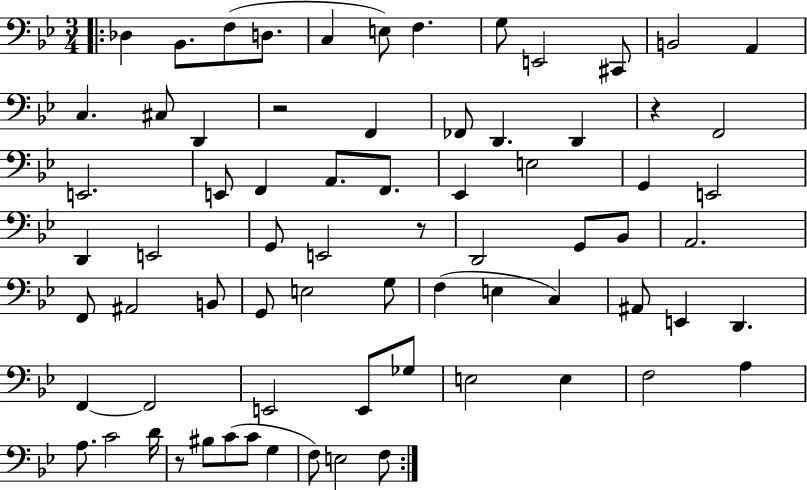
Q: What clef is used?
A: bass